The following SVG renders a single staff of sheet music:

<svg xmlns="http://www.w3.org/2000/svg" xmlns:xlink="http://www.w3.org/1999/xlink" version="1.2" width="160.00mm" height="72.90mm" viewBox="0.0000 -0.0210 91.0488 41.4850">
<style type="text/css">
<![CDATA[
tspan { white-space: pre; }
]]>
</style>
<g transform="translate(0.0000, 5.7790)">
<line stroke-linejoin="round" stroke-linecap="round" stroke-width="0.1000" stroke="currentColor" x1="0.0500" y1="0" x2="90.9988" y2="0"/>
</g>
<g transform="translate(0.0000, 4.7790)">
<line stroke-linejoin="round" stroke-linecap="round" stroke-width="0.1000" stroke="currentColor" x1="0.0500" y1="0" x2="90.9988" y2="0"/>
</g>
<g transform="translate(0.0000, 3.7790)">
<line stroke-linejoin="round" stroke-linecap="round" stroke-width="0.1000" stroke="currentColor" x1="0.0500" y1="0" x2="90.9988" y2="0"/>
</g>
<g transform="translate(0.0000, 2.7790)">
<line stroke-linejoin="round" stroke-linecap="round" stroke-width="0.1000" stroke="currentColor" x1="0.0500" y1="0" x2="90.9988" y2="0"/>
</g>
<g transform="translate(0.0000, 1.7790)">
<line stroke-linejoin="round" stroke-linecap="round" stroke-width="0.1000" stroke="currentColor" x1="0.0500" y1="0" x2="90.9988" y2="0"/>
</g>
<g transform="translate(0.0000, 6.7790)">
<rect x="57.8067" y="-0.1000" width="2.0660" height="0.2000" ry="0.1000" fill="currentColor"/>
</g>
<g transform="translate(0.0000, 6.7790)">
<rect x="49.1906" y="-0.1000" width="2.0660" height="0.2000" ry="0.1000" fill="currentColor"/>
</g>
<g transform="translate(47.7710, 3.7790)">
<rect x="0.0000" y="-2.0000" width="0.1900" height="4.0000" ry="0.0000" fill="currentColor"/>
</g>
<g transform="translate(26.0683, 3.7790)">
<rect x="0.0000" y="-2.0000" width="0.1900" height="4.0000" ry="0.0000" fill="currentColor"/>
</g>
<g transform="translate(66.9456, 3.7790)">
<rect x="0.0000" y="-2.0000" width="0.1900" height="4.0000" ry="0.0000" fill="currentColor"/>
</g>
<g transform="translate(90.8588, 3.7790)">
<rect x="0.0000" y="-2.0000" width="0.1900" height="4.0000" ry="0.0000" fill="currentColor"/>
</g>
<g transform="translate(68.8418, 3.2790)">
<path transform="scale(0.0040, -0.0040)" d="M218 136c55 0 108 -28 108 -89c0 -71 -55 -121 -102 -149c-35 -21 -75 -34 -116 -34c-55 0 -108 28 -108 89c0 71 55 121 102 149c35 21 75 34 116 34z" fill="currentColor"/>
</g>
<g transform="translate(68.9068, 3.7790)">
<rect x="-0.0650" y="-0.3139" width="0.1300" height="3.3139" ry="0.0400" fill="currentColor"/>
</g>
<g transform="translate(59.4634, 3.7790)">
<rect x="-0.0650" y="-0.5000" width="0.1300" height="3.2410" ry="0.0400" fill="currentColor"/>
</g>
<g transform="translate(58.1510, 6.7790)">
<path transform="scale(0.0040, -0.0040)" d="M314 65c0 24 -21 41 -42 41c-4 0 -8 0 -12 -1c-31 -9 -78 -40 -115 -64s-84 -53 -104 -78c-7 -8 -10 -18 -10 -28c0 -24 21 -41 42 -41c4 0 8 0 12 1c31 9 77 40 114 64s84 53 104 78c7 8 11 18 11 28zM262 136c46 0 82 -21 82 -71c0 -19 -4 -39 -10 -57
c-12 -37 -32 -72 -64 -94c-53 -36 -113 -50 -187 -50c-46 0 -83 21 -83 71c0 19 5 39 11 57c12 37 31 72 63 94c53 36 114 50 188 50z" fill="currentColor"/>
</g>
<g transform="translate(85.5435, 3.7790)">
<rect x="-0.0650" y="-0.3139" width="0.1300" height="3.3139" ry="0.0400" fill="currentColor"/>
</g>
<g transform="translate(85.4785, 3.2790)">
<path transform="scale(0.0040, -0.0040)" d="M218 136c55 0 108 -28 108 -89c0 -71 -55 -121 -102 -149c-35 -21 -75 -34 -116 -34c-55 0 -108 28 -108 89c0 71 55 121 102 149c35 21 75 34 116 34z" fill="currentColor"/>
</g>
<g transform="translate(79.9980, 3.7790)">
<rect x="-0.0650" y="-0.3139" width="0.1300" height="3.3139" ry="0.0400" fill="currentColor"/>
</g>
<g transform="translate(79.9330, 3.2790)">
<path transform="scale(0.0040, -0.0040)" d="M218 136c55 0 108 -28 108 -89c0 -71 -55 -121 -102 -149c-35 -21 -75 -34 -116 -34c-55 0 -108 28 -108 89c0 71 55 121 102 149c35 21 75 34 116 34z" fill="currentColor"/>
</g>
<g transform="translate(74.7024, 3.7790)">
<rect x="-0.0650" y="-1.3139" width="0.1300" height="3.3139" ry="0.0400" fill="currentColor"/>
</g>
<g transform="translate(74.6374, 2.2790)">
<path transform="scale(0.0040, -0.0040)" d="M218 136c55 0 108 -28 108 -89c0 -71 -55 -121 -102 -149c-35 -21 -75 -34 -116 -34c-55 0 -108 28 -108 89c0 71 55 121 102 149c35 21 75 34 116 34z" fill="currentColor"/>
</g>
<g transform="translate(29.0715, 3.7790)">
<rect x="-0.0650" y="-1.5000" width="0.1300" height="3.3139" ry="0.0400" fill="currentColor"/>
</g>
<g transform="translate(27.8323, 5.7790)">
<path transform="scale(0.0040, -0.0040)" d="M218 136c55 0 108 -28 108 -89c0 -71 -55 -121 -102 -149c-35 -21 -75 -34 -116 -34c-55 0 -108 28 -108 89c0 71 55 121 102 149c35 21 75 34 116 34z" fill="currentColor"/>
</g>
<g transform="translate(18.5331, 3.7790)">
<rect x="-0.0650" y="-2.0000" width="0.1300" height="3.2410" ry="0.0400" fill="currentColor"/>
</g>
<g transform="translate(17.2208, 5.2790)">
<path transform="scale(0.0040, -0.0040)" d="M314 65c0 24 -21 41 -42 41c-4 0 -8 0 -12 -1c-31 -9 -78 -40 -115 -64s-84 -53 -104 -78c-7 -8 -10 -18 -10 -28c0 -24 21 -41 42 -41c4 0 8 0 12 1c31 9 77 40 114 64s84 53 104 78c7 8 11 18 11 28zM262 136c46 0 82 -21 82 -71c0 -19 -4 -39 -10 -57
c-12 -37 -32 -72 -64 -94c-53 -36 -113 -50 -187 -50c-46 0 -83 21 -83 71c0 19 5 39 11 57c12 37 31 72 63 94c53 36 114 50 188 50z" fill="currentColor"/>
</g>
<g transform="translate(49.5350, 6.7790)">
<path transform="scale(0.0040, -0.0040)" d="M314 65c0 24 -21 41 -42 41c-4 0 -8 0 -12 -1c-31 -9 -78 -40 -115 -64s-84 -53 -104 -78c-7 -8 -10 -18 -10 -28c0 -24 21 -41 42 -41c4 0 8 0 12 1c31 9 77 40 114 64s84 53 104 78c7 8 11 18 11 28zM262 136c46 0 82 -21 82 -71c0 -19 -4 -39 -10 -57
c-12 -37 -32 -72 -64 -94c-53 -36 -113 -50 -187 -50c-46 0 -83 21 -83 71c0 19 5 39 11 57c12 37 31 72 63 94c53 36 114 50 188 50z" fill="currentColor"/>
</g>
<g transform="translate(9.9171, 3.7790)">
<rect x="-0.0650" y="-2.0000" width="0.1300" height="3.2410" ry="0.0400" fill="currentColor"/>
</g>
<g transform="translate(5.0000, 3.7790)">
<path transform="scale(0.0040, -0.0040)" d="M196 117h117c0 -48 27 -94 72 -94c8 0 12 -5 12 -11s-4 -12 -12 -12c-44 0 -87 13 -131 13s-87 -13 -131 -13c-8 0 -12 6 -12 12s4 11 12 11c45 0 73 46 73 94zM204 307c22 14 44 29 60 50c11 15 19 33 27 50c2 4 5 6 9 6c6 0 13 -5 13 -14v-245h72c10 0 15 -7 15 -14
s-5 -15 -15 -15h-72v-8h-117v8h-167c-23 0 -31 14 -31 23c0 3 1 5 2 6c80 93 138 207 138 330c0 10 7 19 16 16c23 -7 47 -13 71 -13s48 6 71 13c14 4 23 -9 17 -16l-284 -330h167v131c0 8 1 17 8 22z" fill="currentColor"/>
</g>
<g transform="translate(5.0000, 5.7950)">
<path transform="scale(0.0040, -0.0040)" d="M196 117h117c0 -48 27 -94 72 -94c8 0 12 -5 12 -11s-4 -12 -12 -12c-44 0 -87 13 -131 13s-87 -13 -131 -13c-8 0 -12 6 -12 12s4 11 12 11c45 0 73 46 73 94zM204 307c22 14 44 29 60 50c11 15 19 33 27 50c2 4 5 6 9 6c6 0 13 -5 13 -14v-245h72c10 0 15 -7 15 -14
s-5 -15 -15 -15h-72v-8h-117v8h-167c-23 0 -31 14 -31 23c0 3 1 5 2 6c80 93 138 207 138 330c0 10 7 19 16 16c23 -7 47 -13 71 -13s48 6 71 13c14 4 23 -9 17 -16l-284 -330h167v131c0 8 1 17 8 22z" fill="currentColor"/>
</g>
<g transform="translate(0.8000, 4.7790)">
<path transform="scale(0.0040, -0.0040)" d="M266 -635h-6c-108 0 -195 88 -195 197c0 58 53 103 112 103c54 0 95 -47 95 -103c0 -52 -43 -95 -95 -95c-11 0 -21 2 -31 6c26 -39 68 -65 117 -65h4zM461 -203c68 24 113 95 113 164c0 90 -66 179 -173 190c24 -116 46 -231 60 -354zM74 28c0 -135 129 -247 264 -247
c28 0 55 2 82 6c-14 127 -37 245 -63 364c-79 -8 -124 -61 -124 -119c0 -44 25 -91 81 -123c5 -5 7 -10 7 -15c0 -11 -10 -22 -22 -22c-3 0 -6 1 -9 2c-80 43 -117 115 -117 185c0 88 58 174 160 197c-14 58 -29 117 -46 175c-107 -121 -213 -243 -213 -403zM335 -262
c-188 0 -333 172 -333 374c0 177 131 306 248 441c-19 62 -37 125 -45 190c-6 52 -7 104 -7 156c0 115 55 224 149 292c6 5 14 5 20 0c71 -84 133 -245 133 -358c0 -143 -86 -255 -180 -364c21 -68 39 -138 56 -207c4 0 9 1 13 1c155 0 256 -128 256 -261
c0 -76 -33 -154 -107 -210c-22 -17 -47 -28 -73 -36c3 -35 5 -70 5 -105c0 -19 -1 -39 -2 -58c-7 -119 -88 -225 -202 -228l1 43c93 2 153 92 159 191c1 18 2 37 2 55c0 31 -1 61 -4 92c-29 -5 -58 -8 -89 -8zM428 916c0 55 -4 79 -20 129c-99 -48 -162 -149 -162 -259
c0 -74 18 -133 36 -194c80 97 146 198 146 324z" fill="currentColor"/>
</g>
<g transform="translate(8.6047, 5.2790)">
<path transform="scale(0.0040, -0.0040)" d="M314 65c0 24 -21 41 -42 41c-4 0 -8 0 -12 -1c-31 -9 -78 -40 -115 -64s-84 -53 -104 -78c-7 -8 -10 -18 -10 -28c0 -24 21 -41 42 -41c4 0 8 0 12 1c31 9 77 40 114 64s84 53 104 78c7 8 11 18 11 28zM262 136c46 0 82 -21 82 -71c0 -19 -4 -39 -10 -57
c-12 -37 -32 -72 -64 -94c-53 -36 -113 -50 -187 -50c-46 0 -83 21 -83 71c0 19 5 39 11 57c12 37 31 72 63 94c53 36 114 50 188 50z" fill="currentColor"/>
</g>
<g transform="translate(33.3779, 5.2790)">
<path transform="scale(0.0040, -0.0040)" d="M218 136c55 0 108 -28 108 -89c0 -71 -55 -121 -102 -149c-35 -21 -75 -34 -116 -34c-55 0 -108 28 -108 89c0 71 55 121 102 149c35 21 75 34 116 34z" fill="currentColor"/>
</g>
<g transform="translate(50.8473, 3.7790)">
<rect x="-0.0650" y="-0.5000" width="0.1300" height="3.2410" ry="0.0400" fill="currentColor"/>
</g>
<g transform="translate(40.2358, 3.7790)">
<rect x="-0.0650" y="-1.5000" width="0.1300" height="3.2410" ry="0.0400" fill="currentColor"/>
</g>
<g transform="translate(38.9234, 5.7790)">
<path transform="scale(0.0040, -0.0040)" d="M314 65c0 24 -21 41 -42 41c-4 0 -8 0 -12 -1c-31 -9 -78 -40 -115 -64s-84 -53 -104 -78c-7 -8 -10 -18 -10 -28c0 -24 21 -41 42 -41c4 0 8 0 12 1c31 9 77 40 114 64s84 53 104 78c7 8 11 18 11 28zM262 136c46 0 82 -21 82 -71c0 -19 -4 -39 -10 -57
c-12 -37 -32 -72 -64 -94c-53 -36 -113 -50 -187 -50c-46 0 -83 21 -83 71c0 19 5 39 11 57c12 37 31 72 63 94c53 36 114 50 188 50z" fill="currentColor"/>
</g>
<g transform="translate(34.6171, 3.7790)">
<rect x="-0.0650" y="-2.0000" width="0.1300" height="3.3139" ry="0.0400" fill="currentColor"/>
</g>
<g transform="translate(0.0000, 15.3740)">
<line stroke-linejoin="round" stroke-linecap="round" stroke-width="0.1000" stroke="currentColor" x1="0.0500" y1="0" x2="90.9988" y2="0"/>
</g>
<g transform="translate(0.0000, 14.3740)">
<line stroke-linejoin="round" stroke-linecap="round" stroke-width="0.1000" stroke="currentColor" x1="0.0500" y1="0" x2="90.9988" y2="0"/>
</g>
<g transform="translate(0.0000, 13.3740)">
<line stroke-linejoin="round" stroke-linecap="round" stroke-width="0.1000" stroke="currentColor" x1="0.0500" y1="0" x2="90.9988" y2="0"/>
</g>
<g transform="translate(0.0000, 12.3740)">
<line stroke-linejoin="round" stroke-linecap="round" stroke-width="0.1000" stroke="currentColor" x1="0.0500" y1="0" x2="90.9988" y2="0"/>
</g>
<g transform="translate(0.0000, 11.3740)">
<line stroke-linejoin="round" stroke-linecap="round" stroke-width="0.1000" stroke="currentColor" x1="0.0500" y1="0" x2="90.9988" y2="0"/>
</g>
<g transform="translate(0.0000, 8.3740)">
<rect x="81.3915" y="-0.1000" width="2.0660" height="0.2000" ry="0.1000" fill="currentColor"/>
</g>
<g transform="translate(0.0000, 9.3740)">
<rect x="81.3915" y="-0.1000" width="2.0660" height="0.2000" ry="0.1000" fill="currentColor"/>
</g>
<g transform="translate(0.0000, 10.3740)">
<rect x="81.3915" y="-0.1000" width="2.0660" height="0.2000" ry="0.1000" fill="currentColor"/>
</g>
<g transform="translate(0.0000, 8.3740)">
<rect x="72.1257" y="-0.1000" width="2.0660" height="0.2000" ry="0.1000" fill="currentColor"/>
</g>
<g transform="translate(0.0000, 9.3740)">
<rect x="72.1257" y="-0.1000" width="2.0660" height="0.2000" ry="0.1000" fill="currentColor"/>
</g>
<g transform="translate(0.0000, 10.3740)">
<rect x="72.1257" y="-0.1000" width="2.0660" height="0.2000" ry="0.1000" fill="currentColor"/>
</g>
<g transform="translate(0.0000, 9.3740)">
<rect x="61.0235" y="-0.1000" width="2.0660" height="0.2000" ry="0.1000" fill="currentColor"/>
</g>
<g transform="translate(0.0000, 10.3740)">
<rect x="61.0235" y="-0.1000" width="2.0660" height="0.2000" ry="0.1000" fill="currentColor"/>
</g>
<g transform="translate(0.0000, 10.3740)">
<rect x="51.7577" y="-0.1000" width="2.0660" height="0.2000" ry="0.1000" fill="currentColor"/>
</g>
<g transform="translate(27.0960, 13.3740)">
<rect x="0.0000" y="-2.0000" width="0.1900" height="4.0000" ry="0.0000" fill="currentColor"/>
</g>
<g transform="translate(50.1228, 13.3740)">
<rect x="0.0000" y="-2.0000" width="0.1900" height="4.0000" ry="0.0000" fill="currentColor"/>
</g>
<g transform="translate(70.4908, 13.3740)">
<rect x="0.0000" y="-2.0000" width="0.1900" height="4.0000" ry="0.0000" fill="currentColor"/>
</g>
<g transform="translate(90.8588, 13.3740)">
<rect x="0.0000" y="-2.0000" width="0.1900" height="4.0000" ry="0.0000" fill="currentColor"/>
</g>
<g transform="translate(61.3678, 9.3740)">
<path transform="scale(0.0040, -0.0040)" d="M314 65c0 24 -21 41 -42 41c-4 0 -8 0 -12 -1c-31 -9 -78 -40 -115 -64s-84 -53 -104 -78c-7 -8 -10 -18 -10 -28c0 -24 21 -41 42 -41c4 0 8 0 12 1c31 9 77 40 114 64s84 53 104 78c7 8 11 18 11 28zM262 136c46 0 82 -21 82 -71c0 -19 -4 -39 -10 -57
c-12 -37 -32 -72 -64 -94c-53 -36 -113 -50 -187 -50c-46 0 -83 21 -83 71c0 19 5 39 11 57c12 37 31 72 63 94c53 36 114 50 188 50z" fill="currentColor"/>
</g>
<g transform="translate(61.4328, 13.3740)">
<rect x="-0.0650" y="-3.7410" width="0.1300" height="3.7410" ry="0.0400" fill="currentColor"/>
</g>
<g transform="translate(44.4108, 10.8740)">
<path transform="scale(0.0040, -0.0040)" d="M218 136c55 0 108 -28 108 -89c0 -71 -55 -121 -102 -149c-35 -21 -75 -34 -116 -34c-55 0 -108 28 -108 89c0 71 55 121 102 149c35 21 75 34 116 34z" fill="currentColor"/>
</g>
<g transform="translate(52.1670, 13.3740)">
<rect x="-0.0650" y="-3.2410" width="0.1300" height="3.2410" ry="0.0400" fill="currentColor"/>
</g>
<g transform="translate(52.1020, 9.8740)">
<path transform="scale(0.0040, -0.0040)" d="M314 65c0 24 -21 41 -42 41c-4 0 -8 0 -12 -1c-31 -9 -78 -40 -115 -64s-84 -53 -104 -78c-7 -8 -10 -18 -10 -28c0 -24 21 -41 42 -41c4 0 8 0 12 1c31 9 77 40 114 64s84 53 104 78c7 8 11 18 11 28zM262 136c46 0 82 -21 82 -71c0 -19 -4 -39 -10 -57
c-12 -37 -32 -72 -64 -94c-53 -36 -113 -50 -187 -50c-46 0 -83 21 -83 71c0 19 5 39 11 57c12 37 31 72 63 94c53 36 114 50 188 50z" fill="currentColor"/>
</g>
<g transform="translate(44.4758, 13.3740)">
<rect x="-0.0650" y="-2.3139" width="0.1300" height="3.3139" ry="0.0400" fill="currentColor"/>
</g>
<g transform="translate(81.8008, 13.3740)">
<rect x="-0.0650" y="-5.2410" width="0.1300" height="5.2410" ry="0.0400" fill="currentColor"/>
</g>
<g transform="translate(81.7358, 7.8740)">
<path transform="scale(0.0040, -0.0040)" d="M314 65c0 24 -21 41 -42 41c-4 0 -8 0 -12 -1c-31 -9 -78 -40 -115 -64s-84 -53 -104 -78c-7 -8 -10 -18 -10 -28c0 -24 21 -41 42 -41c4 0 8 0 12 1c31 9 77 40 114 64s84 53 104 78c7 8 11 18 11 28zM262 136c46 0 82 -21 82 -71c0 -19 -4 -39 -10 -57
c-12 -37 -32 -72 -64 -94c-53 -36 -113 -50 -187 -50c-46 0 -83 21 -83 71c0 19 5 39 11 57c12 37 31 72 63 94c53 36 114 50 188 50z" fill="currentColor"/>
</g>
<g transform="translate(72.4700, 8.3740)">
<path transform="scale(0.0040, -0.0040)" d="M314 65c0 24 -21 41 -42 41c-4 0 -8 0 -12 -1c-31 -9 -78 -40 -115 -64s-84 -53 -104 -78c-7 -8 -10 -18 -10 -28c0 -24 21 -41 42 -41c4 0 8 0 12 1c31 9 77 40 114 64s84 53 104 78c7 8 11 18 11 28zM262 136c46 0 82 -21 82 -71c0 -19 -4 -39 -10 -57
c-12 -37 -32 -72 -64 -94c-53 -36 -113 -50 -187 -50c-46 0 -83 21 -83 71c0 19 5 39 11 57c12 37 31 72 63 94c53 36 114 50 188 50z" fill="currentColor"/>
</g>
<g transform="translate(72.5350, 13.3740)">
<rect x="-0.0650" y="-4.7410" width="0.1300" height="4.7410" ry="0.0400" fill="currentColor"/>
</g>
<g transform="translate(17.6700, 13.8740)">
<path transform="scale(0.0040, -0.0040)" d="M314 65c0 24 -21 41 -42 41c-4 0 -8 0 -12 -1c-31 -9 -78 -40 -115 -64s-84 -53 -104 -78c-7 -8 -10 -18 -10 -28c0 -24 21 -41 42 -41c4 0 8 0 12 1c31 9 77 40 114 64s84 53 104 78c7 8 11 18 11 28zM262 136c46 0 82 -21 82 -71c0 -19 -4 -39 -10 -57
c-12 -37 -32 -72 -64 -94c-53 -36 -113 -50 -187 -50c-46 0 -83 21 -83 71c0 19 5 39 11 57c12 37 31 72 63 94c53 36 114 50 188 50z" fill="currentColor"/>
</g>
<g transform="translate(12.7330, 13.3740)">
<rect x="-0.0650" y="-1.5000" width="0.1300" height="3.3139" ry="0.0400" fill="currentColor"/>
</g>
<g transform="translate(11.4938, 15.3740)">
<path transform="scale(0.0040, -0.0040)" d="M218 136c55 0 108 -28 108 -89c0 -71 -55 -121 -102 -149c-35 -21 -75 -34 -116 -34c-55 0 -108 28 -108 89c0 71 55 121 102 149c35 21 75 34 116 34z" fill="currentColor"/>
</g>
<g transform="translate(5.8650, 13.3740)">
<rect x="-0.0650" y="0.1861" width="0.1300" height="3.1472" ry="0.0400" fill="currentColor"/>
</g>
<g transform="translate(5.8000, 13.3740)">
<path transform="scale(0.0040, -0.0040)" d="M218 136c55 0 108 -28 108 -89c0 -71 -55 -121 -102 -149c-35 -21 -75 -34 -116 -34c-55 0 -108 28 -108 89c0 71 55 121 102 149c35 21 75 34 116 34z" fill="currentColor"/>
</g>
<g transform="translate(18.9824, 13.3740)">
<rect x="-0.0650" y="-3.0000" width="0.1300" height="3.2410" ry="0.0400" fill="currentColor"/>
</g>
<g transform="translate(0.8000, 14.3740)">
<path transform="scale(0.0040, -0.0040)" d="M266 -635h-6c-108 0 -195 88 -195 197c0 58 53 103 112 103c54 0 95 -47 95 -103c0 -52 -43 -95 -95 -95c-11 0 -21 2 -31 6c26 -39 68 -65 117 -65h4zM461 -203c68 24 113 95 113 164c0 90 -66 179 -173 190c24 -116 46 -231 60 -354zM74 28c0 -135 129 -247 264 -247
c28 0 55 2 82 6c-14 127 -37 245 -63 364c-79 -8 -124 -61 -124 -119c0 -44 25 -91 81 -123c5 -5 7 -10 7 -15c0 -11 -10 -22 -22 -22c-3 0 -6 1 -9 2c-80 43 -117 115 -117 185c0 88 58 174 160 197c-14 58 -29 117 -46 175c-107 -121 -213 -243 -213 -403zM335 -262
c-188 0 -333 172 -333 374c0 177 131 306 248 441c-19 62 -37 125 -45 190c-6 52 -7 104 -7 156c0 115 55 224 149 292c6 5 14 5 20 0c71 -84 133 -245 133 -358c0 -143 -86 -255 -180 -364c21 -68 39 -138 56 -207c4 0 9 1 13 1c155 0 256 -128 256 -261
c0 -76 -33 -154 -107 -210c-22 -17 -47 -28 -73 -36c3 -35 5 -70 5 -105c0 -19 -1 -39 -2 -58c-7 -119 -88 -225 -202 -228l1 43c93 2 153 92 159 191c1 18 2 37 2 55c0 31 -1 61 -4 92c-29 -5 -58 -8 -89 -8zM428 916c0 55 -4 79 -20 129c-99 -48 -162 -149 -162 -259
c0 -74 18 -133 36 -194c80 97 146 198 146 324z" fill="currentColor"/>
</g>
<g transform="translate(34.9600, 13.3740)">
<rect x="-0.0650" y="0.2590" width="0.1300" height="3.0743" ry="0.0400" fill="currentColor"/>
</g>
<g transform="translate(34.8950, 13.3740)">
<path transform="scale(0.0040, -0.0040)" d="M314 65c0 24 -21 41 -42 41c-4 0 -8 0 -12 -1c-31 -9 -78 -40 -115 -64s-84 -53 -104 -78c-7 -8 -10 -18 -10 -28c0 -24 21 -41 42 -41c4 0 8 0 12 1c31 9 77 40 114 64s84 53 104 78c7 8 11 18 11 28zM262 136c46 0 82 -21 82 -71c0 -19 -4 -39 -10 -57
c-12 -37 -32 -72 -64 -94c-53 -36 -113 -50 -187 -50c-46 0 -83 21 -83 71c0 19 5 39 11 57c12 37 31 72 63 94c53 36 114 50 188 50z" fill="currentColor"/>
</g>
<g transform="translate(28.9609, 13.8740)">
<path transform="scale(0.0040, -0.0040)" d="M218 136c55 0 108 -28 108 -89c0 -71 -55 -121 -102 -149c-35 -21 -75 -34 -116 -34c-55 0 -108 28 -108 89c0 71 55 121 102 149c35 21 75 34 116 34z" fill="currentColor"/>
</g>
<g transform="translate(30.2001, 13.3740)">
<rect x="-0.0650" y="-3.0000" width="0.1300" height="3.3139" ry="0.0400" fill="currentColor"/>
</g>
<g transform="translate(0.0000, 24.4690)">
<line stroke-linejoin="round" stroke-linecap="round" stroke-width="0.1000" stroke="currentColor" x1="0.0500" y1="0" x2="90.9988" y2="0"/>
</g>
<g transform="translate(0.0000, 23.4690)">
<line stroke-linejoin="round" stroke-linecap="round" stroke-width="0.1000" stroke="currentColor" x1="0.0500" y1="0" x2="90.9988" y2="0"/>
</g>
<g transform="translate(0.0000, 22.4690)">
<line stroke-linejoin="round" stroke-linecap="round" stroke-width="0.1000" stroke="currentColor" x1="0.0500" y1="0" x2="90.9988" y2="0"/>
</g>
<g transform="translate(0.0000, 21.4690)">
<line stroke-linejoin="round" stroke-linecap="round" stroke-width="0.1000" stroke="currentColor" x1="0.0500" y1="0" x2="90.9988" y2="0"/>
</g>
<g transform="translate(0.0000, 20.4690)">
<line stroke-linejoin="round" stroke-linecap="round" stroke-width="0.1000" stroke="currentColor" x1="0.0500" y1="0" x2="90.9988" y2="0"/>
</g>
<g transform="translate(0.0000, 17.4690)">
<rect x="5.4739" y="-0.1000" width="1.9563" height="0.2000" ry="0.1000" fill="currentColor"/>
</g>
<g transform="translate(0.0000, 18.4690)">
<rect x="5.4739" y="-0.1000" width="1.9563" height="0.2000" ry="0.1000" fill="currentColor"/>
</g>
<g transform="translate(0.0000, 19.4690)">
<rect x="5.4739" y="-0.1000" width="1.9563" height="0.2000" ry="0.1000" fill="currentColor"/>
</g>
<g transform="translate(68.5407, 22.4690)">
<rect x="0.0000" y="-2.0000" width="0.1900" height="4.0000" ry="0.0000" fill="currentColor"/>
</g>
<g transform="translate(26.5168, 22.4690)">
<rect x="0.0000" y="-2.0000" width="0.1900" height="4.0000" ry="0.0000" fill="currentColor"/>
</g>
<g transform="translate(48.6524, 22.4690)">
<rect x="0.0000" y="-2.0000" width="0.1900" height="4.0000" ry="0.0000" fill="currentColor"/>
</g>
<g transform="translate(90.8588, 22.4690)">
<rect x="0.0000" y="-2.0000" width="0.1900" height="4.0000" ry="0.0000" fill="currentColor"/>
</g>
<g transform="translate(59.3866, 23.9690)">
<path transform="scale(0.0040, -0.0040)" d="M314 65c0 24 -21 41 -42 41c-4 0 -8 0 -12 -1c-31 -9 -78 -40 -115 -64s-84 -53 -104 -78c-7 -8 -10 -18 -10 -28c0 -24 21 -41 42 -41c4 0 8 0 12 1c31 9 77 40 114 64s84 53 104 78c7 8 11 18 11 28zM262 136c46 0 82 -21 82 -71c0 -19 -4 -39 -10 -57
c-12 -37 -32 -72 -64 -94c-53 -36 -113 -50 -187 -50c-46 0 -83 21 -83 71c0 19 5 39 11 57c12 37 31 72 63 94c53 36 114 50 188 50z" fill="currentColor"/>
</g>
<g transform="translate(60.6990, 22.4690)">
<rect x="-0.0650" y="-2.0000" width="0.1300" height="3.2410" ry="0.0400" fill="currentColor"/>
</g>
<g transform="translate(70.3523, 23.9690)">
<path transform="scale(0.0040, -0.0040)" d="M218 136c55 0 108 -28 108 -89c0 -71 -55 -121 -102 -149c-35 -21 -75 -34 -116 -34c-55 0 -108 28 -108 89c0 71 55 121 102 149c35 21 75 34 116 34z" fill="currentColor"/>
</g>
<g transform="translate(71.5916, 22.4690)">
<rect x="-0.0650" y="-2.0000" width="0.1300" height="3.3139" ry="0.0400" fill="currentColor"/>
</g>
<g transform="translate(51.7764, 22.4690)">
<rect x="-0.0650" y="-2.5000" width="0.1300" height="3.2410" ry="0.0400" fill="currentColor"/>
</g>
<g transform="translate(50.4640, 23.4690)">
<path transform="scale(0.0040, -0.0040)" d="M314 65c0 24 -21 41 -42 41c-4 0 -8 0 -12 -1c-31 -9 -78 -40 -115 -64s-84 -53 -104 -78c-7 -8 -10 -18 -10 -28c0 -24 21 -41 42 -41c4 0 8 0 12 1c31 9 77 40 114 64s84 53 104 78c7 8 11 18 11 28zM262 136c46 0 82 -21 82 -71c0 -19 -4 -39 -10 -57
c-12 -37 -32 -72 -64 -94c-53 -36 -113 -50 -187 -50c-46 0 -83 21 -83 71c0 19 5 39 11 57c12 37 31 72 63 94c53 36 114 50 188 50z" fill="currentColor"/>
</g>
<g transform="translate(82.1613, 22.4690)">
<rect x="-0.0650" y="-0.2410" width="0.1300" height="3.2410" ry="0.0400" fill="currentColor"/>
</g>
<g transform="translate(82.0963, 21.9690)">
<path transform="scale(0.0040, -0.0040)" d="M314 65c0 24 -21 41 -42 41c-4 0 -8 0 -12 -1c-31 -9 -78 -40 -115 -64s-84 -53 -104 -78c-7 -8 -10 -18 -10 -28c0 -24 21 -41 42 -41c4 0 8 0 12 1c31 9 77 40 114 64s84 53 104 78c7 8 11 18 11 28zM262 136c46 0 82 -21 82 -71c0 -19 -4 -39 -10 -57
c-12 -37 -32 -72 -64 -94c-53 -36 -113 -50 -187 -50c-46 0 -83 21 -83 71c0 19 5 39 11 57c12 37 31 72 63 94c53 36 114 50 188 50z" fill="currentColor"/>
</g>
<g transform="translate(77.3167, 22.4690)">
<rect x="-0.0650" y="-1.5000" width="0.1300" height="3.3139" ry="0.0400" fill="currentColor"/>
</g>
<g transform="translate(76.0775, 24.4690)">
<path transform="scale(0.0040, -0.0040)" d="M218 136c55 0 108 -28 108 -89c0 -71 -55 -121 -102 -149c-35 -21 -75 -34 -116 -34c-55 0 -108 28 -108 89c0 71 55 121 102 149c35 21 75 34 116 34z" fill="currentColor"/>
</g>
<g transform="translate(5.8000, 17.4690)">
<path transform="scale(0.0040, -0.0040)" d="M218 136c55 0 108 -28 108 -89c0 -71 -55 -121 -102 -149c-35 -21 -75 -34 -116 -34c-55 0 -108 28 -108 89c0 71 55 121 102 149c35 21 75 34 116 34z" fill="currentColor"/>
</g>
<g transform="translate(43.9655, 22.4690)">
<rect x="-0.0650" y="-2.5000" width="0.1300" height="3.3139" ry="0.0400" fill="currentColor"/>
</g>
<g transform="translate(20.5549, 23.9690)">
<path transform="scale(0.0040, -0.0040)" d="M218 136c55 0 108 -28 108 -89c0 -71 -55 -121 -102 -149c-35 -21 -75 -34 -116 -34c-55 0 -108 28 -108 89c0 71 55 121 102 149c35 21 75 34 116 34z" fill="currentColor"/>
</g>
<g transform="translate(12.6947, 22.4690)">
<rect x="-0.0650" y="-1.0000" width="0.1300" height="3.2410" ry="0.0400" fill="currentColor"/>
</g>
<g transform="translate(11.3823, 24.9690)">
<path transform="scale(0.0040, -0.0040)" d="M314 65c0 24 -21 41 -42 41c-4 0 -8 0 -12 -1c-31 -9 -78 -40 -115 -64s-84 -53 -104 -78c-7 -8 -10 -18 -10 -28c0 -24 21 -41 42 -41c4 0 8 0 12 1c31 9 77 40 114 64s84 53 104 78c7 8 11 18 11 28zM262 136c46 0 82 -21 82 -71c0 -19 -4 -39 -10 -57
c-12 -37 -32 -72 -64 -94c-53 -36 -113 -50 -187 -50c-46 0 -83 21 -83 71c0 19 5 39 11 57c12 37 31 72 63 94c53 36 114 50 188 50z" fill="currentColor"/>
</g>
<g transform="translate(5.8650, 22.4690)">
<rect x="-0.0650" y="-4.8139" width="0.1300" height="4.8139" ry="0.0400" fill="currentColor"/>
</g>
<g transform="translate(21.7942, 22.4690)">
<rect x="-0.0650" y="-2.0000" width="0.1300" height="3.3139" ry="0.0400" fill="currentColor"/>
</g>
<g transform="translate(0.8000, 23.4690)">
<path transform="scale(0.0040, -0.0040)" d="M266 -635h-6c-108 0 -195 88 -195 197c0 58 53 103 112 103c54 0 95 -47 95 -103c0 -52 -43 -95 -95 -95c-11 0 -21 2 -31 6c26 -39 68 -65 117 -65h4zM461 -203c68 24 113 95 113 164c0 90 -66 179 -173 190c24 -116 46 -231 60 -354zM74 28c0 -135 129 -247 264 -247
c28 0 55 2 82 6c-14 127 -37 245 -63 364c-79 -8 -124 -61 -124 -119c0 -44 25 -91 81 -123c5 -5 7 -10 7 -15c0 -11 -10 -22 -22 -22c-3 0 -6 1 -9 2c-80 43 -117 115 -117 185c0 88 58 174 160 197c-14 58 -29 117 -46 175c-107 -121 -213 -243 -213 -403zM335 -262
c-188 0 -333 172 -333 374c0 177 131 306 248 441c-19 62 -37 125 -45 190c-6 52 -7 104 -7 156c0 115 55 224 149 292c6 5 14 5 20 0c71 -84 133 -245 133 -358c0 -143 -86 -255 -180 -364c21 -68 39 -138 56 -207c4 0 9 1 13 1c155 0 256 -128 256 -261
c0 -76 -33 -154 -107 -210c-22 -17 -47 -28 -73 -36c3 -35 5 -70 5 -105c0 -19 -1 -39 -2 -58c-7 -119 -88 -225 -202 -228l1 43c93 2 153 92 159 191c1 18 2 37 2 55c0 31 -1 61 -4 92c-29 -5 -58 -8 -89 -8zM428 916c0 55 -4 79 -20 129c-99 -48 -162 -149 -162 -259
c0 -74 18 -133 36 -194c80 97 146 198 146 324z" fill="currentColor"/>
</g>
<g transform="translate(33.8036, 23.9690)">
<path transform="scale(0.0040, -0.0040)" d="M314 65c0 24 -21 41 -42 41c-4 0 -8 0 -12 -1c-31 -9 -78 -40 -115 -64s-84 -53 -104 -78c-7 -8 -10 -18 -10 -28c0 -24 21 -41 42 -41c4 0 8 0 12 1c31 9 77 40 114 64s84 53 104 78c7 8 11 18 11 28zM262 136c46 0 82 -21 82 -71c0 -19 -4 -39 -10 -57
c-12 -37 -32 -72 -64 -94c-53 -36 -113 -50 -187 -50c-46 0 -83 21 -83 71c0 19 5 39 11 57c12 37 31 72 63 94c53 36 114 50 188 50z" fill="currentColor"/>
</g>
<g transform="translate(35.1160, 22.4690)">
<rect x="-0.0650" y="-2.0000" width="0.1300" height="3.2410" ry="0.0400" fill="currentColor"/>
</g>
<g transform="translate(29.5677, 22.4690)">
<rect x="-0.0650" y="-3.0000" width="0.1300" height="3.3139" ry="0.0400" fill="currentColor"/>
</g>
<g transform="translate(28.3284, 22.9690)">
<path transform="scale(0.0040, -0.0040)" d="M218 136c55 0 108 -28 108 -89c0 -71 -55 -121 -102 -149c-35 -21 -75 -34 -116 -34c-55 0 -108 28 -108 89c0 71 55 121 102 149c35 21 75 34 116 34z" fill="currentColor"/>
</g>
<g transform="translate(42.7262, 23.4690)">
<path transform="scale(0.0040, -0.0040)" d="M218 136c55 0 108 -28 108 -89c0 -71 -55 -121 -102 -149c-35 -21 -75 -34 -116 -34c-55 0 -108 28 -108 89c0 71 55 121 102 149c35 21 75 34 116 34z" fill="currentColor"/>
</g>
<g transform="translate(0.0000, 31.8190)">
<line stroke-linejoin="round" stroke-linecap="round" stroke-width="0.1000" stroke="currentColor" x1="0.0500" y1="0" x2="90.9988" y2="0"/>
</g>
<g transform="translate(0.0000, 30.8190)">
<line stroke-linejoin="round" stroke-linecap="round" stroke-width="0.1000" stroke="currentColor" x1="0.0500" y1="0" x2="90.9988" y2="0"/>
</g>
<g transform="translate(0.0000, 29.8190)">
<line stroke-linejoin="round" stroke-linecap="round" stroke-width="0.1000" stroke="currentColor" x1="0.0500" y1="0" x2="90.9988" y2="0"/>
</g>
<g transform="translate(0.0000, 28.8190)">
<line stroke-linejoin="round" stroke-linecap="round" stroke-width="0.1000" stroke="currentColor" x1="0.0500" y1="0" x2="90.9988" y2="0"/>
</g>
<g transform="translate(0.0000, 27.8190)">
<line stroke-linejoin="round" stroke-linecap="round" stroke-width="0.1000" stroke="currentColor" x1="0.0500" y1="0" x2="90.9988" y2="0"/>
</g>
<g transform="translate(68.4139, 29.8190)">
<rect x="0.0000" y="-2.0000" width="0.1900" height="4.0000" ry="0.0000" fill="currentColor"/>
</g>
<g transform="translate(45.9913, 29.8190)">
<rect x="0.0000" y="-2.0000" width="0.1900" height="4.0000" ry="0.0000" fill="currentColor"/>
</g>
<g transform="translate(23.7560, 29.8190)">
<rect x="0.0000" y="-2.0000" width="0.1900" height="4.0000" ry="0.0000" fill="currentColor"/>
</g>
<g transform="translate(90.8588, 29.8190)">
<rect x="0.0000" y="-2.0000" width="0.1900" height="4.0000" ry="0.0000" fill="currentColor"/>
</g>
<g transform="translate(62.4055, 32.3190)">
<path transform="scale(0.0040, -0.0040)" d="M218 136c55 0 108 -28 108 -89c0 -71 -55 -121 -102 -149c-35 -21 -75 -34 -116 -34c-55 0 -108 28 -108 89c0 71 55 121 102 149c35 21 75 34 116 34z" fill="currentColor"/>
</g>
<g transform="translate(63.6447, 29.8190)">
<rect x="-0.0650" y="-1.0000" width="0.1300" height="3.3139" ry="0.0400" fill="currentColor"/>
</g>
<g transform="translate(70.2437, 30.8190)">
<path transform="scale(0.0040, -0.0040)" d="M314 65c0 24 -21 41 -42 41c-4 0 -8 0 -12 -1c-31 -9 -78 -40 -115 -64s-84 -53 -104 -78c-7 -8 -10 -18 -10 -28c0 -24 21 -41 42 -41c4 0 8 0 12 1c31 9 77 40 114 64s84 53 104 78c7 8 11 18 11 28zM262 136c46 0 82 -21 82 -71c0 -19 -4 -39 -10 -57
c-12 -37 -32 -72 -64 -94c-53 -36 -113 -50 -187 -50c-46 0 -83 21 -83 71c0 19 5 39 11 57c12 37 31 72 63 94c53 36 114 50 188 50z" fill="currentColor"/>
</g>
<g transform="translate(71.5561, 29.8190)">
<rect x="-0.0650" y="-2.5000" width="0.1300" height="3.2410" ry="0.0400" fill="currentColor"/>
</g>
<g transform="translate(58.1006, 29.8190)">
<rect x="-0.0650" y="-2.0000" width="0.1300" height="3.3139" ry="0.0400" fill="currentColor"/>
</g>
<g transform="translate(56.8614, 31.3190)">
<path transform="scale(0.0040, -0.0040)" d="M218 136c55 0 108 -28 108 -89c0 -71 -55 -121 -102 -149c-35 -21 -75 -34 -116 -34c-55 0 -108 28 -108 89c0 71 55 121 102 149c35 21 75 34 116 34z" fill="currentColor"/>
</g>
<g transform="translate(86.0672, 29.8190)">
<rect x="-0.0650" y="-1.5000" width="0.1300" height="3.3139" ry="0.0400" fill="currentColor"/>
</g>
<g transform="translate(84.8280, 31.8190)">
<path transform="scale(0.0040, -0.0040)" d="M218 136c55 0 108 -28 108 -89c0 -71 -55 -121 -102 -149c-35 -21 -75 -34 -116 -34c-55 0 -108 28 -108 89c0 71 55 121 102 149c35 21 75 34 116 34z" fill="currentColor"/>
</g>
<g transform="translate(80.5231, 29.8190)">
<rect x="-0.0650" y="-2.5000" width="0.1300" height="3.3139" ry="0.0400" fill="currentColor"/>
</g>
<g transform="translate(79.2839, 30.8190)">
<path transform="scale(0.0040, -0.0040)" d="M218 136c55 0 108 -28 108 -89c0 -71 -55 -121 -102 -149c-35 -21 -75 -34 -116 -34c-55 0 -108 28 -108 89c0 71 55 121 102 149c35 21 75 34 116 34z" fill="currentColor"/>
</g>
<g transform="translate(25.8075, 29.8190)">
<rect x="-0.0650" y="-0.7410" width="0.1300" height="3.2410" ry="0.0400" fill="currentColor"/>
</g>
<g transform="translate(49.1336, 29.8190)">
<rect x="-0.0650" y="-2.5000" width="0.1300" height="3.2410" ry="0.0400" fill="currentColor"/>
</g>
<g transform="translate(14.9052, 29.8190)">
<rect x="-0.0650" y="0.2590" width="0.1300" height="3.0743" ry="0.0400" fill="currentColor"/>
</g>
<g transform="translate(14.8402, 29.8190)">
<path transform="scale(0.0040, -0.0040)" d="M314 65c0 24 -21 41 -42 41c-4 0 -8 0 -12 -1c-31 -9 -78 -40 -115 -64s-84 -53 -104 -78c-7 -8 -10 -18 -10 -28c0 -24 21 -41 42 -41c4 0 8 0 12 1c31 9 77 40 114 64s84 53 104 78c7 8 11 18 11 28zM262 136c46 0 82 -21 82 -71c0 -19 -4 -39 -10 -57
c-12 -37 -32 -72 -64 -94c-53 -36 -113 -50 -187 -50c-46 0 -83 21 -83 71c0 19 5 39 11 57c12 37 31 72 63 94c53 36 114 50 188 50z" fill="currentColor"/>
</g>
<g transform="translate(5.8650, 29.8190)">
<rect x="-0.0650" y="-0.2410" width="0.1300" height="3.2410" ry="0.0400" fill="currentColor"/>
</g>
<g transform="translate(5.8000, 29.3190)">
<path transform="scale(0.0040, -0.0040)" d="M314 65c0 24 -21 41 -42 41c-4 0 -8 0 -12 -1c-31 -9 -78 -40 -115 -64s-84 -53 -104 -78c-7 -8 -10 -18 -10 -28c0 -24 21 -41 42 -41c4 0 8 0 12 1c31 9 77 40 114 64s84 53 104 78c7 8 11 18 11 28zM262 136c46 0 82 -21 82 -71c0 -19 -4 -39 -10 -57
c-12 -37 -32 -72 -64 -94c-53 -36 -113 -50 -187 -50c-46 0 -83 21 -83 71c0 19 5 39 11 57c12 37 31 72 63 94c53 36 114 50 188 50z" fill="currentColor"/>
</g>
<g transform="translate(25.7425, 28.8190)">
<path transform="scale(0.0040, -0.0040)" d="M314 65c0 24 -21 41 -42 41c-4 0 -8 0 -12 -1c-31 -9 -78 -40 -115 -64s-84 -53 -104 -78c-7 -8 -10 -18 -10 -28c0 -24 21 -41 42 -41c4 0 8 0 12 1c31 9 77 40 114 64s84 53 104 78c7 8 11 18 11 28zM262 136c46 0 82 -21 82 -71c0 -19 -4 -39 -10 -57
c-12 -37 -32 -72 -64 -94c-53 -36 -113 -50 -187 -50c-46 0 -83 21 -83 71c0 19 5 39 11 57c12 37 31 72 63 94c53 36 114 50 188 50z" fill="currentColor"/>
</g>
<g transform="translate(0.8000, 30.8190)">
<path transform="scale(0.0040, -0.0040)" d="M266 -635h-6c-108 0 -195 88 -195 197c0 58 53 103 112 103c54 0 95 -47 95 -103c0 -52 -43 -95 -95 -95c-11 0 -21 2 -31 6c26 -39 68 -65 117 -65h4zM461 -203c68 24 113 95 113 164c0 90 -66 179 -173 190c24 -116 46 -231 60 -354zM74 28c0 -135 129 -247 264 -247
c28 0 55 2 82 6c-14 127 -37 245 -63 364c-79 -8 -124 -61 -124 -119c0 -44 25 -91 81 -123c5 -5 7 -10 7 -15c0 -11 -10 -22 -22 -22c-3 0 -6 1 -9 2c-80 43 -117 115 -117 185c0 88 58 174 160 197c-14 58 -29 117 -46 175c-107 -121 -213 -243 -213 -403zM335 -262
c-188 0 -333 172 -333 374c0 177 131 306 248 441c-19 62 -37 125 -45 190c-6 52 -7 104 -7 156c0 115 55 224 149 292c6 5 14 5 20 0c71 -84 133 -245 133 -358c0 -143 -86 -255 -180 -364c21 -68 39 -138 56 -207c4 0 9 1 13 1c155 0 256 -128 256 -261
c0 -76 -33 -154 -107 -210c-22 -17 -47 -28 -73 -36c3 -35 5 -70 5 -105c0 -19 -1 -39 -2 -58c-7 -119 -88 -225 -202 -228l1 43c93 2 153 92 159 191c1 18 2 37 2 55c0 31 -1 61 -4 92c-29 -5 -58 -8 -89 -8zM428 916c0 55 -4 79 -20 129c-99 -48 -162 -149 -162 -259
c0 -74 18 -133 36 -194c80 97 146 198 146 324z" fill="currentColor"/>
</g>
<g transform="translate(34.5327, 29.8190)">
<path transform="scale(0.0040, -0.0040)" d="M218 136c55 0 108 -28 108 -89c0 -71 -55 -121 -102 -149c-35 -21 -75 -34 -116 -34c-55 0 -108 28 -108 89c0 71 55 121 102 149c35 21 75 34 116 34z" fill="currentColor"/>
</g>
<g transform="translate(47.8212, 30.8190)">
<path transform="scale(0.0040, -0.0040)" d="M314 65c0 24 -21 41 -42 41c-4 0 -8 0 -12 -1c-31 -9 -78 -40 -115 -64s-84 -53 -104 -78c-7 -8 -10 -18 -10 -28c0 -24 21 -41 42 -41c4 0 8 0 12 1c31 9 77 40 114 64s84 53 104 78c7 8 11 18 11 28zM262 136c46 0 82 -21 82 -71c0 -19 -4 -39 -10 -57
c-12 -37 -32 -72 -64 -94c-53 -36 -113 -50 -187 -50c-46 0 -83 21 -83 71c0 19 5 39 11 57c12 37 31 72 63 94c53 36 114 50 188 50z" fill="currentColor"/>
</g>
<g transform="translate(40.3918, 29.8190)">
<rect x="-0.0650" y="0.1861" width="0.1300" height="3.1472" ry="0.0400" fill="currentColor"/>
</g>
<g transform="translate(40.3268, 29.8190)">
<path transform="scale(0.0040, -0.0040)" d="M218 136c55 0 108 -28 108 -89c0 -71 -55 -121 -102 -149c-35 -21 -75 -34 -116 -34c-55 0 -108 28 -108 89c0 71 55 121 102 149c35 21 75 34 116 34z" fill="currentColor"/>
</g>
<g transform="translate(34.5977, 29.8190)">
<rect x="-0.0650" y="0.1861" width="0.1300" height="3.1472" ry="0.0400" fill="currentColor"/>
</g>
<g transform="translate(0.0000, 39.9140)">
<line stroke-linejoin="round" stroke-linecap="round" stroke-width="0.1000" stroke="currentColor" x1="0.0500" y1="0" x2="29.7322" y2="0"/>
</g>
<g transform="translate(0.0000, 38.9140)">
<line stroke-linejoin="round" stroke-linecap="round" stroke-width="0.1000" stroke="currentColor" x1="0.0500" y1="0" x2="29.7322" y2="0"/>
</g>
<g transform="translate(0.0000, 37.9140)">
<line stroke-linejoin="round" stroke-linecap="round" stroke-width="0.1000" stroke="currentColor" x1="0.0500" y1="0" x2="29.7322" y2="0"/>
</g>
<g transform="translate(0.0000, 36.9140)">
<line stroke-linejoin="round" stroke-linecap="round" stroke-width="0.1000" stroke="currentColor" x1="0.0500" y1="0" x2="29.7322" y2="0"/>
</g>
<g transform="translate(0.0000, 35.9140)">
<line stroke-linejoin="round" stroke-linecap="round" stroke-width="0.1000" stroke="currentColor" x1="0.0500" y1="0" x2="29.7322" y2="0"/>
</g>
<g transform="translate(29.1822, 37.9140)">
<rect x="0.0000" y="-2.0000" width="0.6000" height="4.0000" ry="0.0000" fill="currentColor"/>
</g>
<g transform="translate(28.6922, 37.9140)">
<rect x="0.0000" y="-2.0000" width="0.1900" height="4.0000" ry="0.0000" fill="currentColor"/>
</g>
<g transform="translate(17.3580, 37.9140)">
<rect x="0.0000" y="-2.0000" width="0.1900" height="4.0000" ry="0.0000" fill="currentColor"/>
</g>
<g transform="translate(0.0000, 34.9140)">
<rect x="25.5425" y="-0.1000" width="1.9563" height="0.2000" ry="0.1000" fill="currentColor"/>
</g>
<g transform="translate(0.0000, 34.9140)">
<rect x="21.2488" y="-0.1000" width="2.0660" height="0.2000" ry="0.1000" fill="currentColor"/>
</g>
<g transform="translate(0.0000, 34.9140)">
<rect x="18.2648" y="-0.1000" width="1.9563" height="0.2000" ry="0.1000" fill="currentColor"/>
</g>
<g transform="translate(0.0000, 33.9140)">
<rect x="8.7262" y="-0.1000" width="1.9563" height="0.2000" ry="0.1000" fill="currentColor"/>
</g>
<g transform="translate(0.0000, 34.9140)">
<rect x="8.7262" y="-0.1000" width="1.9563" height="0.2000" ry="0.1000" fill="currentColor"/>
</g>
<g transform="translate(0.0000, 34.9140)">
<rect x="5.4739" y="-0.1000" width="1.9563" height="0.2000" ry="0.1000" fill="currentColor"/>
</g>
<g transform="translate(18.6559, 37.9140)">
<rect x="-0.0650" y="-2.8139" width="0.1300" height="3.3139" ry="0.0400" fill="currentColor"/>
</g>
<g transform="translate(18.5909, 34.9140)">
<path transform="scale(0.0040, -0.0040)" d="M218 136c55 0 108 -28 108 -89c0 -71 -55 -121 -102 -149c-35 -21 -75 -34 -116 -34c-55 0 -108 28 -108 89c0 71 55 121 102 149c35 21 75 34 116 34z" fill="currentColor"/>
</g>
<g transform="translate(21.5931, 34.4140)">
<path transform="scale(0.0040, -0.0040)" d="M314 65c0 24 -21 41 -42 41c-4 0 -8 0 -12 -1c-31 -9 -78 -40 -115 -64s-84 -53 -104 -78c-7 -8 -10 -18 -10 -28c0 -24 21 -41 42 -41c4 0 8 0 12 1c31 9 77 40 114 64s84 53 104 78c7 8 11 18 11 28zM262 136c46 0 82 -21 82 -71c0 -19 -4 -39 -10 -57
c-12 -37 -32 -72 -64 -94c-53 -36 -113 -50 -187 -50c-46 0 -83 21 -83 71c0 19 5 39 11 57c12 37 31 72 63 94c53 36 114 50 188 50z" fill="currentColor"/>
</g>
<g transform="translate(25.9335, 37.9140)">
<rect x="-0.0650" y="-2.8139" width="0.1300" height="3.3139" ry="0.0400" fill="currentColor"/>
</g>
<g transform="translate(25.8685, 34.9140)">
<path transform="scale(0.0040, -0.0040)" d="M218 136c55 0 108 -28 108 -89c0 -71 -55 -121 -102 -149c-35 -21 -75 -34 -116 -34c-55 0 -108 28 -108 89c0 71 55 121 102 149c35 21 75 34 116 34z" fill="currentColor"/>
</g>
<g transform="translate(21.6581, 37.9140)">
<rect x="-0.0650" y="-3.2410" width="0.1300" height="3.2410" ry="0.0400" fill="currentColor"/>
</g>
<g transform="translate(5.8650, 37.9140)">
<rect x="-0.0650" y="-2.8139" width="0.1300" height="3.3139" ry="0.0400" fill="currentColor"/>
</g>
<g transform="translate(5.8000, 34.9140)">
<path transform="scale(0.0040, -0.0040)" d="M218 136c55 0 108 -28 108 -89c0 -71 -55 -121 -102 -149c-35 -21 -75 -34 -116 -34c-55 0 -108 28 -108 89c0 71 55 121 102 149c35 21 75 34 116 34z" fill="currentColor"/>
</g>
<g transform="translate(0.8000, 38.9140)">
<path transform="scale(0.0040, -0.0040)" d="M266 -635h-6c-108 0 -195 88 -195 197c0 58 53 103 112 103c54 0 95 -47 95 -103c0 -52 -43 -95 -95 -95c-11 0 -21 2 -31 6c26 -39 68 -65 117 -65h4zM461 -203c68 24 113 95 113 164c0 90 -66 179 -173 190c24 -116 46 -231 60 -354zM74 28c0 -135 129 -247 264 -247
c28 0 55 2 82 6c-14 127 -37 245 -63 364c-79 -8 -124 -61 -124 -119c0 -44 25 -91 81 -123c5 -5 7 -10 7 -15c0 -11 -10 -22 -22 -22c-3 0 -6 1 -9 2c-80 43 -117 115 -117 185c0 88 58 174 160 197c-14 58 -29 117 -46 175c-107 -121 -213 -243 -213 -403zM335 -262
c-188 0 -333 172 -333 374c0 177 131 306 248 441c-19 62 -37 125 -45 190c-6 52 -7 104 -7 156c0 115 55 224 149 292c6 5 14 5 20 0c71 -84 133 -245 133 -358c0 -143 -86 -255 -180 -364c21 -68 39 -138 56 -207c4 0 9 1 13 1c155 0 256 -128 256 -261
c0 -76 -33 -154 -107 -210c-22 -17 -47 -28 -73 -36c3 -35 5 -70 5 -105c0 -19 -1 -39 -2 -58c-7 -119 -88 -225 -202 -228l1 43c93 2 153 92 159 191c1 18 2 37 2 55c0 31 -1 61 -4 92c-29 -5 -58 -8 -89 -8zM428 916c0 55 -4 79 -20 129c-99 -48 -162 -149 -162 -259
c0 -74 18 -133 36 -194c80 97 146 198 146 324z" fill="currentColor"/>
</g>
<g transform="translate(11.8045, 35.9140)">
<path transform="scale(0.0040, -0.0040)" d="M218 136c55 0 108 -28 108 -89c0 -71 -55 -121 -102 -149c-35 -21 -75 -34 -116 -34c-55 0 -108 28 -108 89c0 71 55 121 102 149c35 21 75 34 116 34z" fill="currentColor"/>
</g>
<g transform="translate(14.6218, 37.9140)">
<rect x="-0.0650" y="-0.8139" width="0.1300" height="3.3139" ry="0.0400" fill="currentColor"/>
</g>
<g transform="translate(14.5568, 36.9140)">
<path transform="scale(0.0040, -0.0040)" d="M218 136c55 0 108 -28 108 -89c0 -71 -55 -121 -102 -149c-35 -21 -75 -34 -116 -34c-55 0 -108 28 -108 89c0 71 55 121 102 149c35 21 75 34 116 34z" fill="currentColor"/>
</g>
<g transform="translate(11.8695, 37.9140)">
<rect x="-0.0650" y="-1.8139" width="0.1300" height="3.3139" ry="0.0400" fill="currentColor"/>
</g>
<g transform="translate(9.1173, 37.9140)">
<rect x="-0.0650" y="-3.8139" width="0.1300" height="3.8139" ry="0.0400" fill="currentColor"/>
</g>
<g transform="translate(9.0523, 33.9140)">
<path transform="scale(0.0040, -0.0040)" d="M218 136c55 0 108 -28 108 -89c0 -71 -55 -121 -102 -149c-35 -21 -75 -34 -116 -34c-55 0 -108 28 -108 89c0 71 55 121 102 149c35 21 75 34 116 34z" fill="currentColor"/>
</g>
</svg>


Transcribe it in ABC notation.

X:1
T:
M:4/4
L:1/8
K:C
F4 F4 | E2 F2 E4 | C4 C4 | c2 e2 c2 c2 |
B2 E2 A4 | A2 B4 g2 | b4 c'4 | e'4 f'4 |
e'2 D4 F2 | A2 F4 G2 | G4 F4 | F2 E2 c4 |
c4 B4 | d4 B2 B2 | G4 F2 D2 | G4 G2 E2 |
a2 c'2 f2 d2 | a2 b4 a2 |]